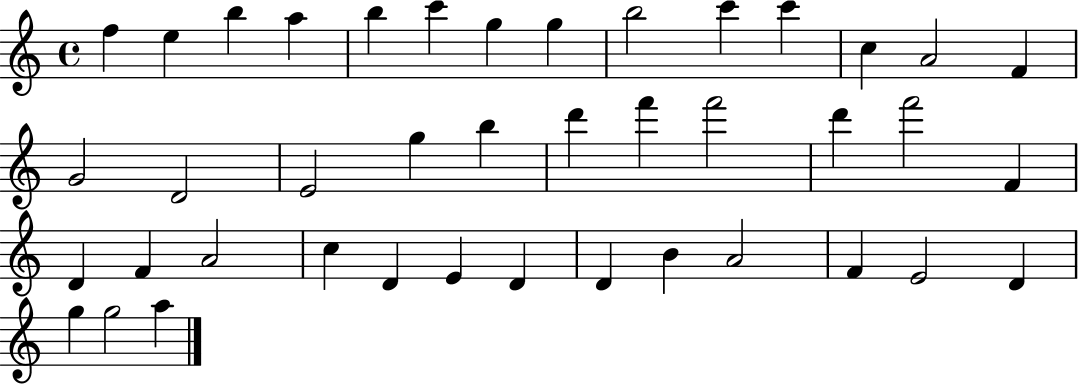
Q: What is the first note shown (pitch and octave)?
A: F5